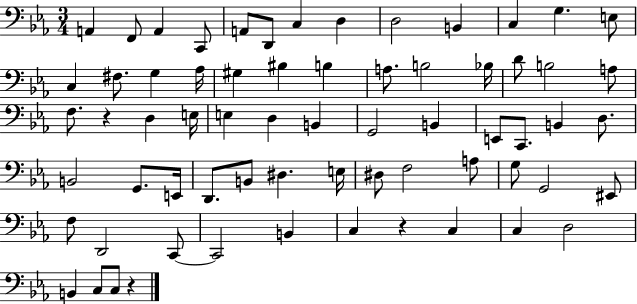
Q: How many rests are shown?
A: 3